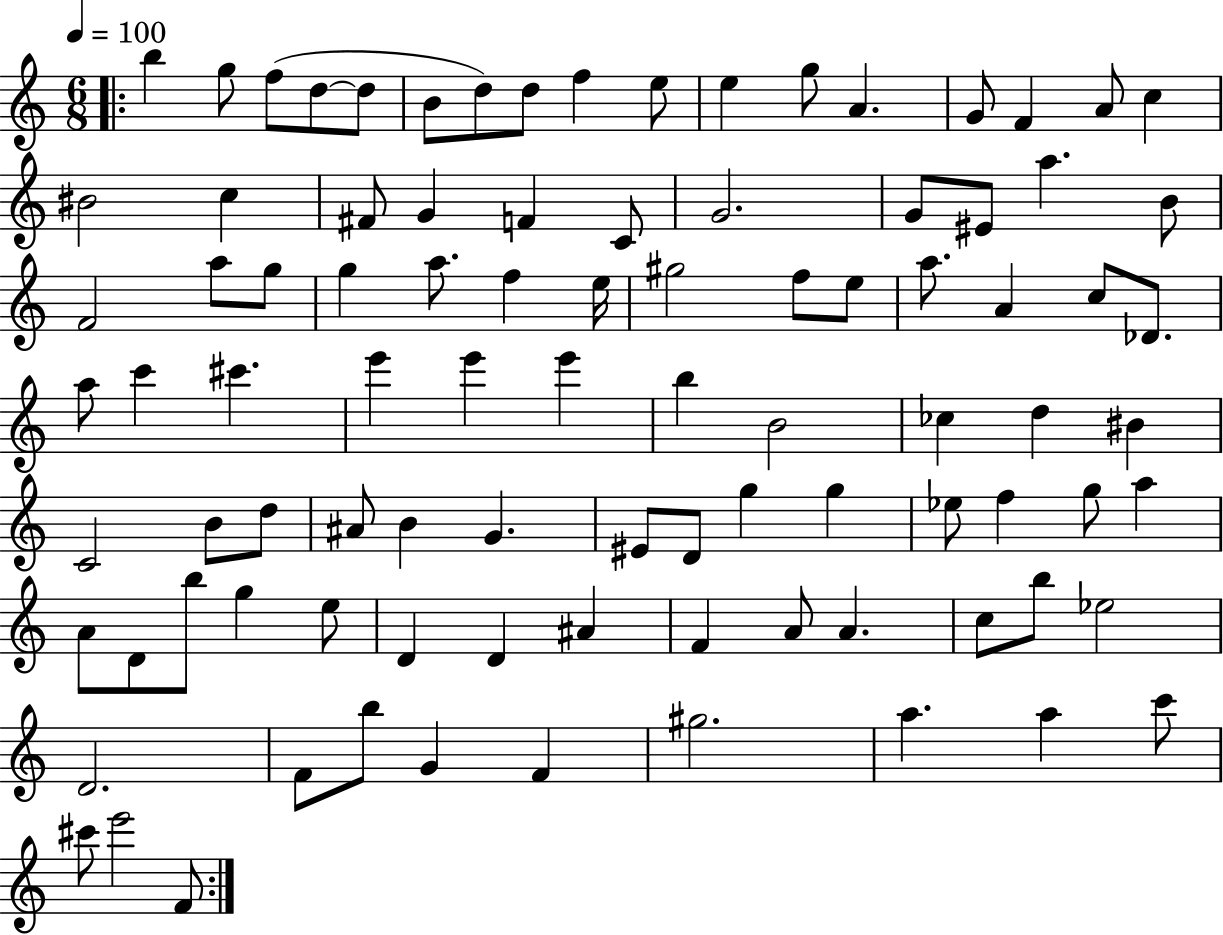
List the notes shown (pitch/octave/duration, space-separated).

B5/q G5/e F5/e D5/e D5/e B4/e D5/e D5/e F5/q E5/e E5/q G5/e A4/q. G4/e F4/q A4/e C5/q B#4/h C5/q F#4/e G4/q F4/q C4/e G4/h. G4/e E#4/e A5/q. B4/e F4/h A5/e G5/e G5/q A5/e. F5/q E5/s G#5/h F5/e E5/e A5/e. A4/q C5/e Db4/e. A5/e C6/q C#6/q. E6/q E6/q E6/q B5/q B4/h Cb5/q D5/q B#4/q C4/h B4/e D5/e A#4/e B4/q G4/q. E#4/e D4/e G5/q G5/q Eb5/e F5/q G5/e A5/q A4/e D4/e B5/e G5/q E5/e D4/q D4/q A#4/q F4/q A4/e A4/q. C5/e B5/e Eb5/h D4/h. F4/e B5/e G4/q F4/q G#5/h. A5/q. A5/q C6/e C#6/e E6/h F4/e